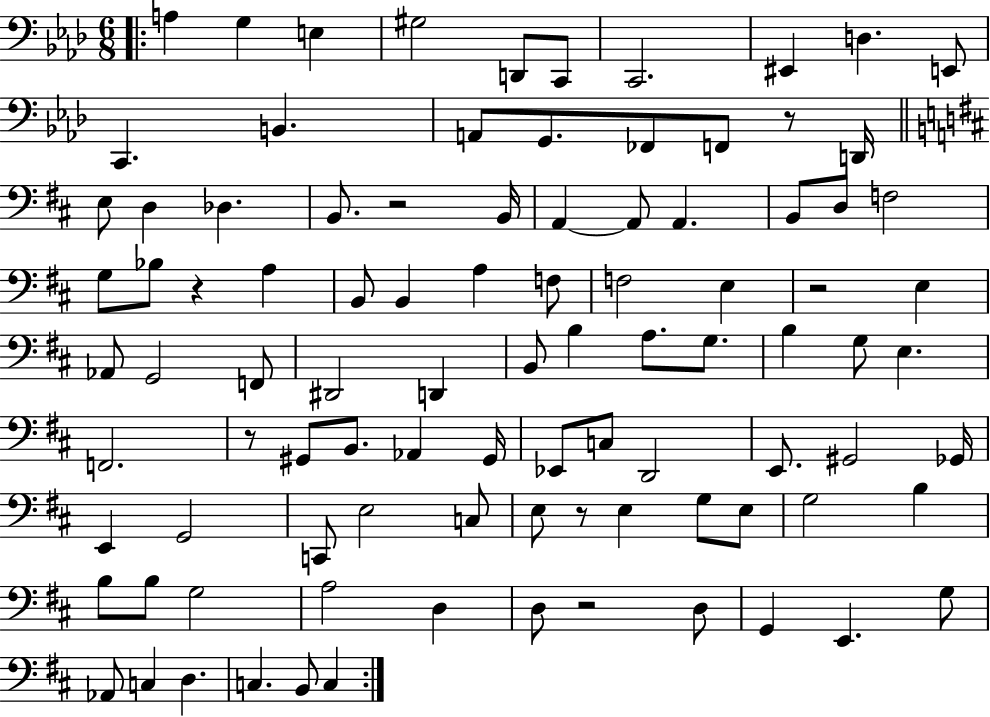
A3/q G3/q E3/q G#3/h D2/e C2/e C2/h. E#2/q D3/q. E2/e C2/q. B2/q. A2/e G2/e. Fb2/e F2/e R/e D2/s E3/e D3/q Db3/q. B2/e. R/h B2/s A2/q A2/e A2/q. B2/e D3/e F3/h G3/e Bb3/e R/q A3/q B2/e B2/q A3/q F3/e F3/h E3/q R/h E3/q Ab2/e G2/h F2/e D#2/h D2/q B2/e B3/q A3/e. G3/e. B3/q G3/e E3/q. F2/h. R/e G#2/e B2/e. Ab2/q G#2/s Eb2/e C3/e D2/h E2/e. G#2/h Gb2/s E2/q G2/h C2/e E3/h C3/e E3/e R/e E3/q G3/e E3/e G3/h B3/q B3/e B3/e G3/h A3/h D3/q D3/e R/h D3/e G2/q E2/q. G3/e Ab2/e C3/q D3/q. C3/q. B2/e C3/q